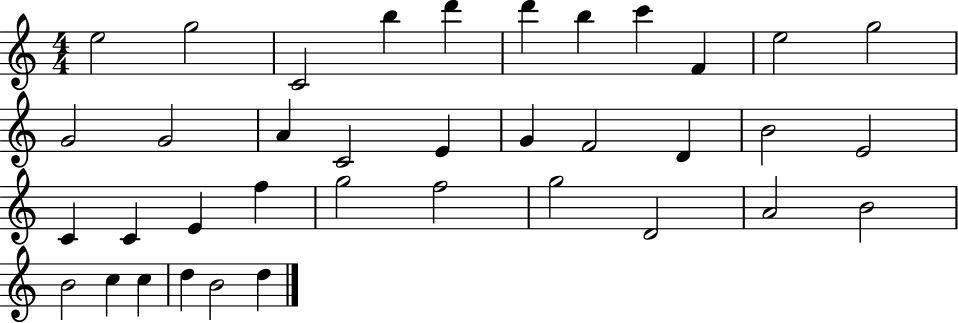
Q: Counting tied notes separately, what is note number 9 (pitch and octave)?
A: F4